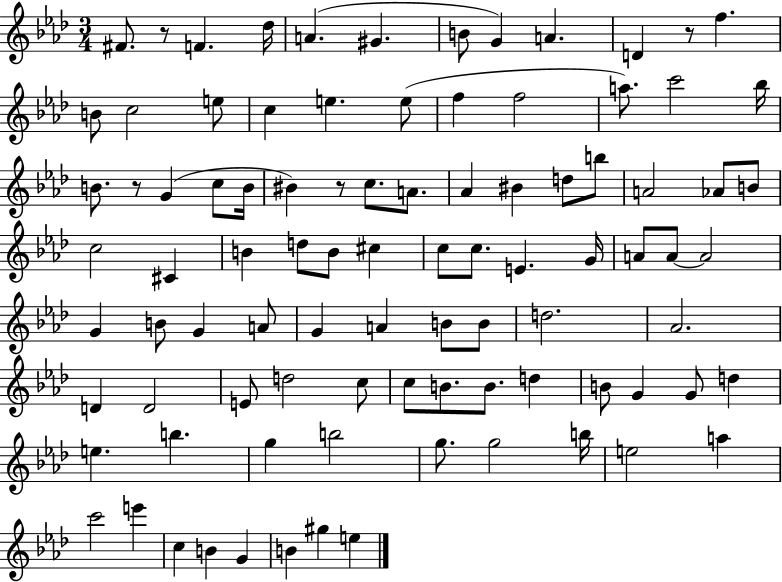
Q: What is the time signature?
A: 3/4